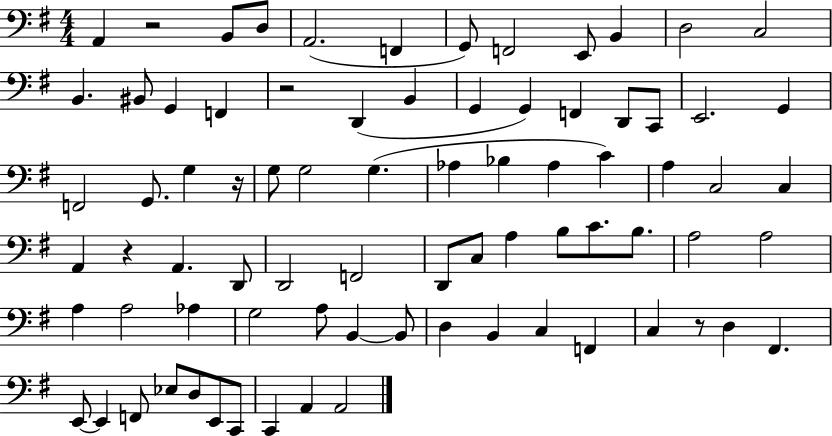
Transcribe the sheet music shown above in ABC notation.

X:1
T:
M:4/4
L:1/8
K:G clef=bass
A,,2 z4 B,, D, | (A,,6 =F,,2 | G,,) =F,,4 E,, B,,2 | D,4 C,4 |
B,,3 ^B,, G,,2 =F,,2 | z4 (D,,2 B,,2 | G,,2 G,,2) =F,,2 D,, C,, | E,,6 G,,2 |
=F,,4 G,,3/2 G,2 z/2 | G, G,4 (G,3 | _A,2 _B,2 _A,2 C2) | A,2 C,4 C,2 |
A,,2 z2 A,,3 D,, | D,,4 =F,,4 | D,, C, A,2 B, C3/2 B,3/2 | A,4 A,4 |
A,2 A,4 _A,2 | G,4 A, B,,2- B,, | D,2 B,,2 C,2 =F,,2 | C,2 z D,2 F,,3 |
E,,- E,,2 =F,, _E, D, =E,, C,, | C,,2 A,,2 A,,4 |]